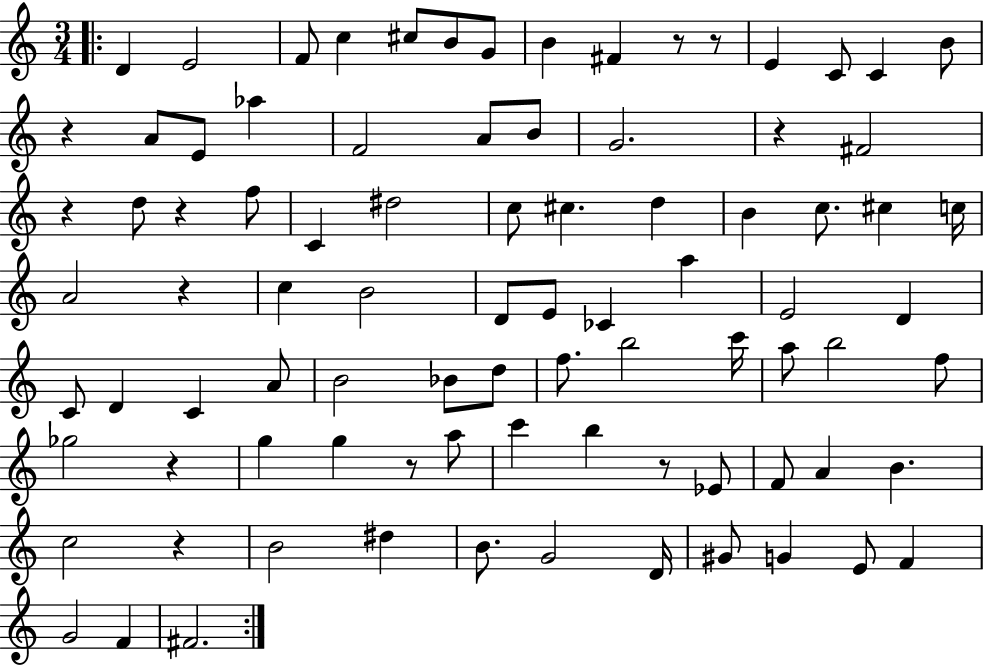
D4/q E4/h F4/e C5/q C#5/e B4/e G4/e B4/q F#4/q R/e R/e E4/q C4/e C4/q B4/e R/q A4/e E4/e Ab5/q F4/h A4/e B4/e G4/h. R/q F#4/h R/q D5/e R/q F5/e C4/q D#5/h C5/e C#5/q. D5/q B4/q C5/e. C#5/q C5/s A4/h R/q C5/q B4/h D4/e E4/e Cb4/q A5/q E4/h D4/q C4/e D4/q C4/q A4/e B4/h Bb4/e D5/e F5/e. B5/h C6/s A5/e B5/h F5/e Gb5/h R/q G5/q G5/q R/e A5/e C6/q B5/q R/e Eb4/e F4/e A4/q B4/q. C5/h R/q B4/h D#5/q B4/e. G4/h D4/s G#4/e G4/q E4/e F4/q G4/h F4/q F#4/h.